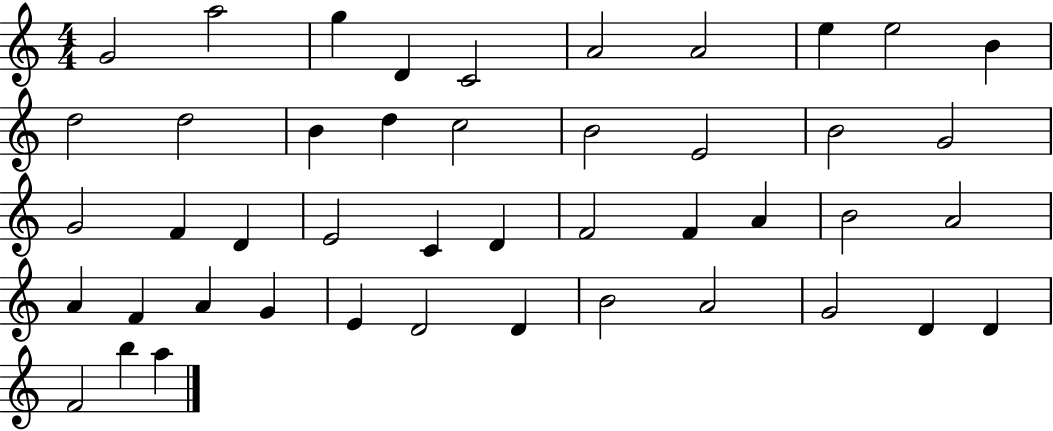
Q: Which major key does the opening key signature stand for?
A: C major